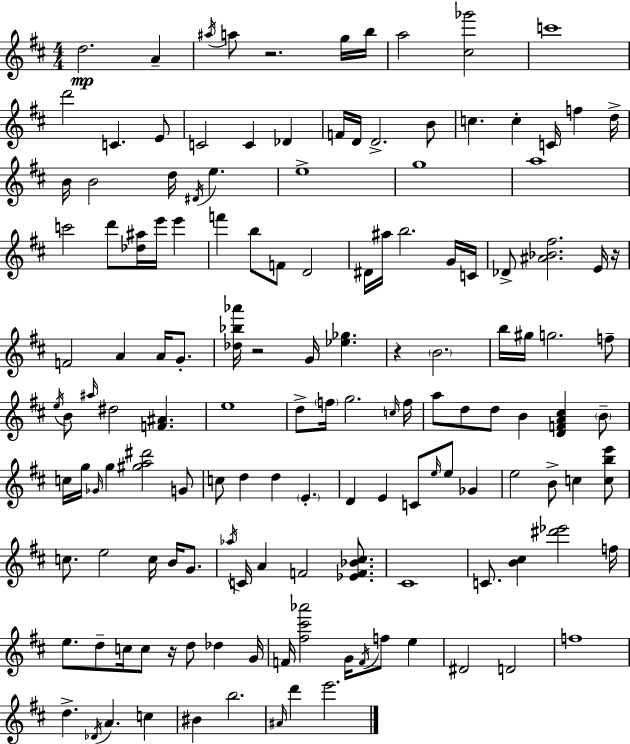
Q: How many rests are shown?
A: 5